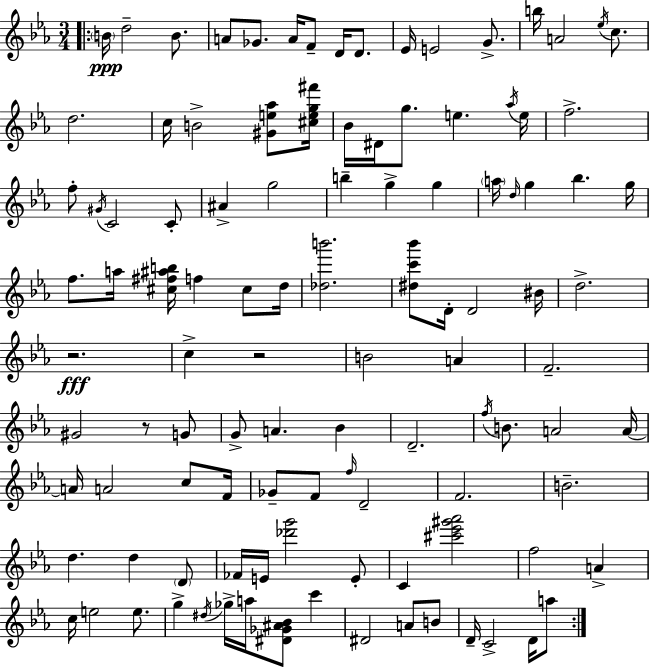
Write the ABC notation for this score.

X:1
T:
M:3/4
L:1/8
K:Eb
|: !ppp!=B/2 !tenuto!d4 =B3/2 | =A _G3/2 =A/2 !tenuto!F D/2 D3/2 | E/2 =E4 !accent!G3/2 | =b/2 =A4 {/e/2} c3/2 |
d6 | c/2 !accent!=B4 [^G=ea] [^c=e=g^f']/2 | B/2 ^D/2 g3/2 =e3 {/a/2} =e/2 | !accent!f6 |
.f {/^G/2} C4 .C | !accent!^A2 g4 | !tenuto!=b2 !accent!g2 g2 | =a/2 {d/2} g2 b3 g/2 |
f3/2 =a/2 [^c^f^a=b]/2 =f2 ^c d/2 | [_d=b']6 | [^dc'b'] .=D/2 =D4 ^B/2 | !accent!d6 |
!fff!z6 | !accent!c2 z4 | =B4 =A2 | !tenuto!F6 |
^G4 z =G | !accent!G =A3 B2 | !tenuto!D6 | {/f/2} =B3/2 =A4 =A/2- |
=A/2 =A4 c F/2 | !tenuto!_G F {f/2} !tenuto!D4 | F6 | !tenuto!=B6 |
d3 d2 D | _F/2 =E/2 [_d'g']4 .=E | C2 [^c'e'^g'a']4 | f4 !accent!=A2 |
c/2 =e4 =e3/2 | !accent!g2 {/^d/2} !accent!_g/2 =a/2 [^D_G^AB] c'2 | ^D4 =A =B | !tenuto!D/2 !accent!C4 D/2 =a :|